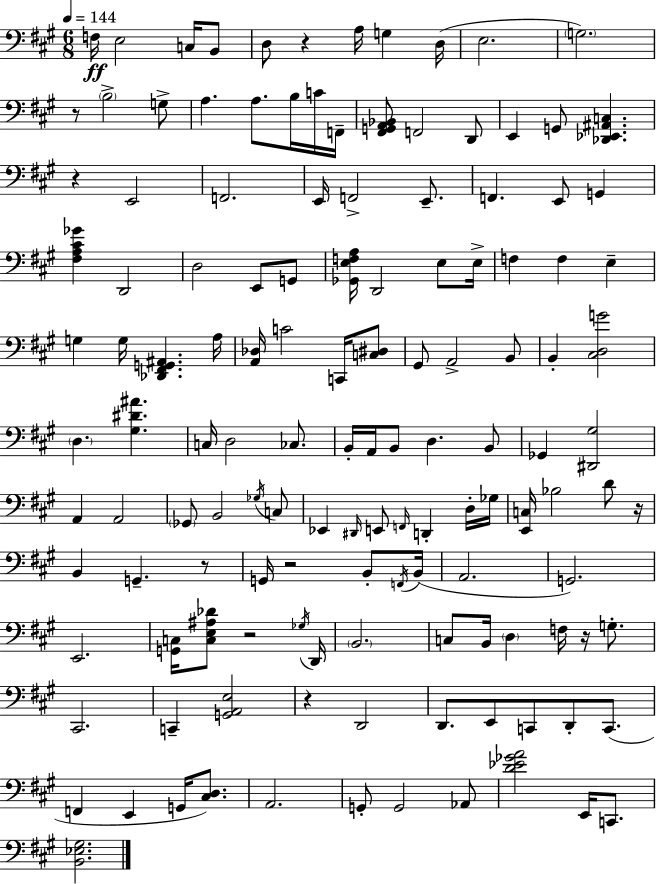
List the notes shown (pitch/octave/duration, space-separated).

F3/s E3/h C3/s B2/e D3/e R/q A3/s G3/q D3/s E3/h. G3/h. R/e B3/h G3/e A3/q. A3/e. B3/s C4/s F2/s [F#2,G2,A2,Bb2]/e F2/h D2/e E2/q G2/e [Db2,Eb2,A#2,C3]/q. R/q E2/h F2/h. E2/s F2/h E2/e. F2/q. E2/e G2/q [F#3,A3,C#4,Gb4]/q D2/h D3/h E2/e G2/e [Gb2,E3,F3,A3]/s D2/h E3/e E3/s F3/q F3/q E3/q G3/q G3/s [Db2,F#2,G2,A#2]/q. A3/s [A2,Db3]/s C4/h C2/s [C3,D#3]/e G#2/e A2/h B2/e B2/q [C#3,D3,G4]/h D3/q. [G#3,D#4,A#4]/q. C3/s D3/h Cb3/e. B2/s A2/s B2/e D3/q. B2/e Gb2/q [D#2,G#3]/h A2/q A2/h Gb2/e B2/h {Gb3/s} C3/e Eb2/q {D#2/s} E2/e {F2/s} D2/q D3/s Gb3/s [E2,C3]/s Bb3/h D4/e R/s B2/q G2/q. R/e G2/s R/h B2/e {F2/s} B2/s A2/h. G2/h. E2/h. [G2,C3]/s [C3,E3,A#3,Db4]/e R/h {Gb3/s} D2/s B2/h. C3/e B2/s D3/q F3/s R/s G3/e. C#2/h. C2/q [G2,A2,E3]/h R/q D2/h D2/e. E2/e C2/e D2/e C2/e. F2/q E2/q G2/s [C#3,D3]/e. A2/h. G2/e G2/h Ab2/e [D4,Eb4,Gb4,A4]/h E2/s C2/e. [B2,Eb3,G#3]/h.